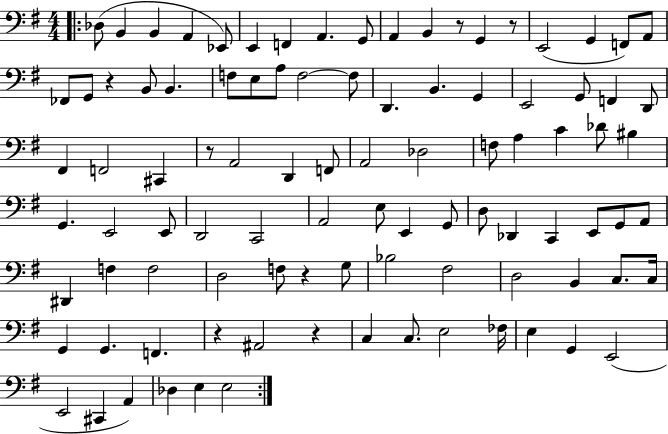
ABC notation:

X:1
T:
M:4/4
L:1/8
K:G clef=bass
|: (_D, B,,2 B,,2 A,,2 _E,,) | E,,2 =F,,2 A,,3 G,, | A,,2 B,,2 z G,,2 z | (E,,4 G,,2 =F,,) A,, |
_F,, G,, z2 B,, B,,3 | =F, E, A, =F,4- =F, | D,,3 B,,3 G,,2 | E,,4 G,, =F,,2 D,, |
F,,2 =F,,4 ^C,,2 | z A,,4 D,,2 =F,, | A,,4 _D,4 | =F, A,2 C2 _D ^B,2 |
G,,3 E,,4 E,, | D,,4 C,,4 | A,,4 E, E,,2 G,, | D, _D,,2 C,,2 E,, G,, A,, |
^D,,2 =F,2 =F,4 | D,4 =F, z2 G, | _B,4 F,4 | D,4 B,,2 C,3/2 C,/2 |
G,,2 G,,3 =F,,3 | z2 ^A,,4 z2 | C,2 C,3/2 E,4 _F,/2 | E,2 G,,2 (E,,4 |
E,,4 ^C,,2 A,,2) | _D,2 E,2 E,4 :|